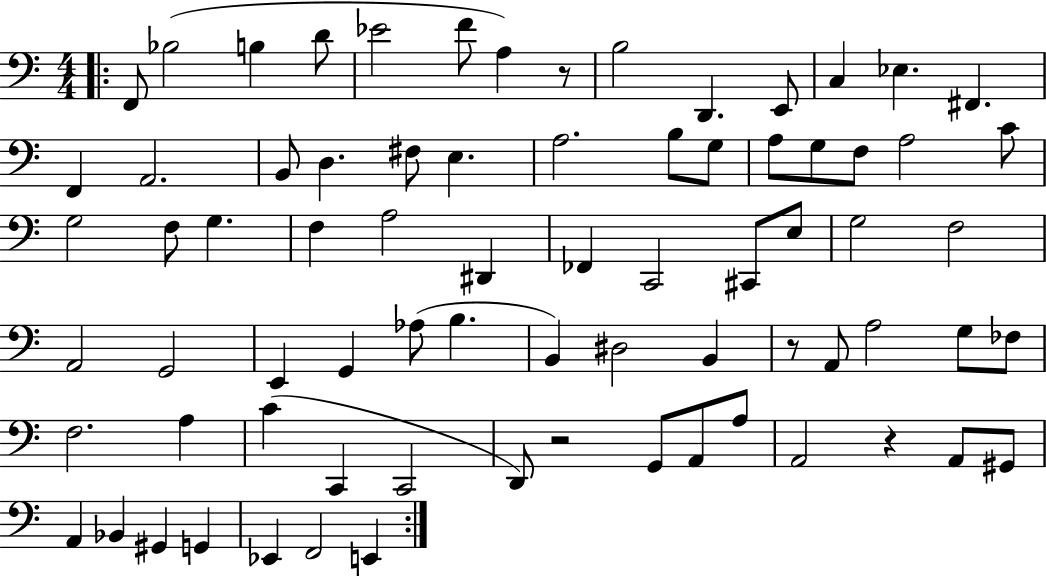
X:1
T:
M:4/4
L:1/8
K:C clef=bass
|: F,, (_B,4 =B,2 D | _E4 F A,2) z | B,4 D,,3 E,, | C,2 _E,3 ^F,,3 |
F,,2 A,,6 | B,, D,3 ^F, E,3 | A,6 B, G, | A, G, F, A,4 C |
G,4 F, G,3 | F,2 A,4 ^D,,2 | _F,,2 C,,4 ^C,, E, | G,4 F,4 |
A,,4 G,,4 | E,,2 G,,2 (_A, B,3 | B,,2) ^D,4 B,,2 | z A,, A,4 G, _F, |
F,6 A,2 | (C2 C,,2 C,,4 | D,,) z4 G,, A,, A, | A,,4 z2 A,, ^G,, |
A,,2 _B,,2 ^G,,2 =G,,2 | _E,,2 F,,4 =E,,2 :|